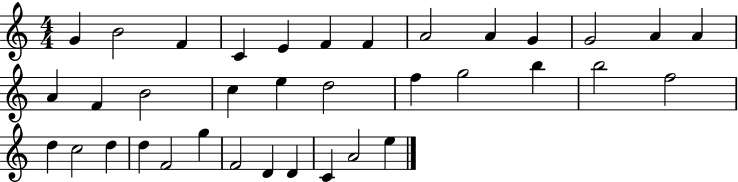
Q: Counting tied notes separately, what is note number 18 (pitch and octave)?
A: E5